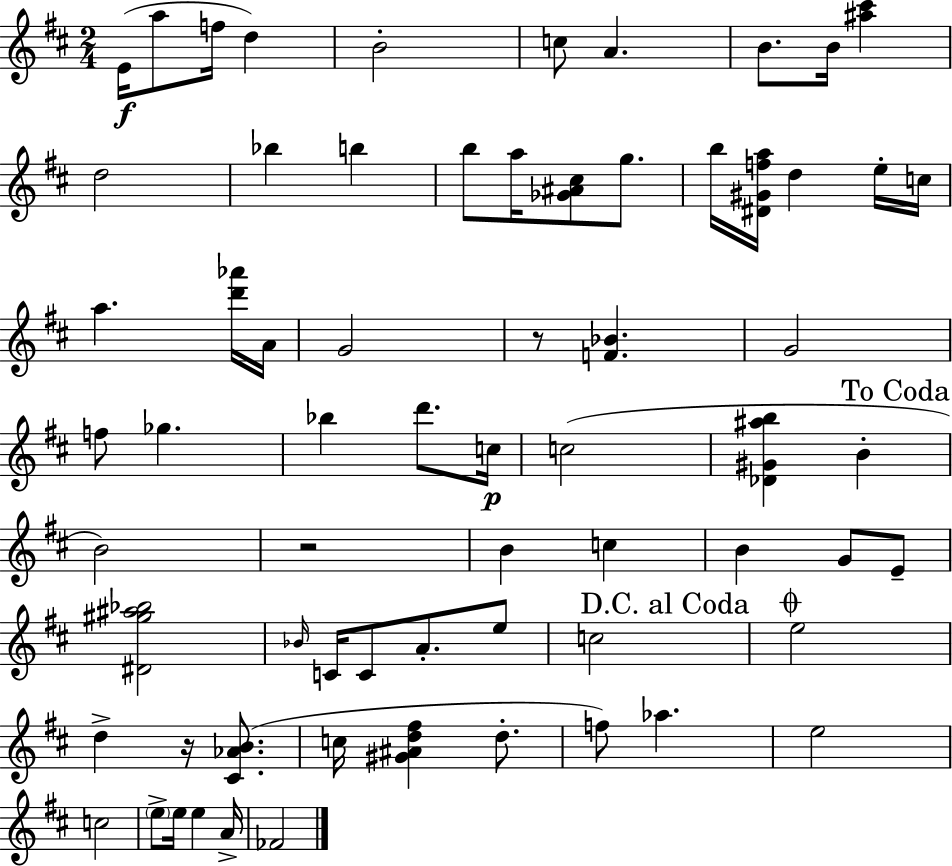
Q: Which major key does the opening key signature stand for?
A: D major